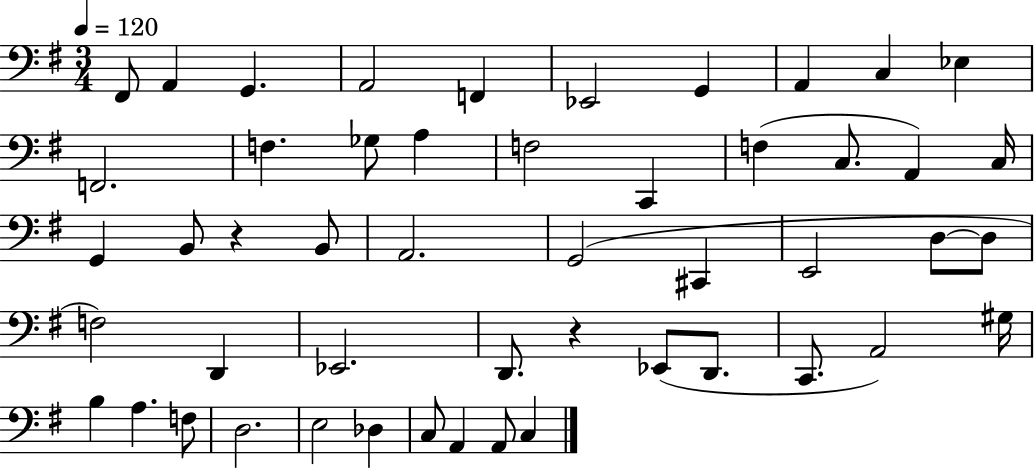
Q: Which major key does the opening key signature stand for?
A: G major